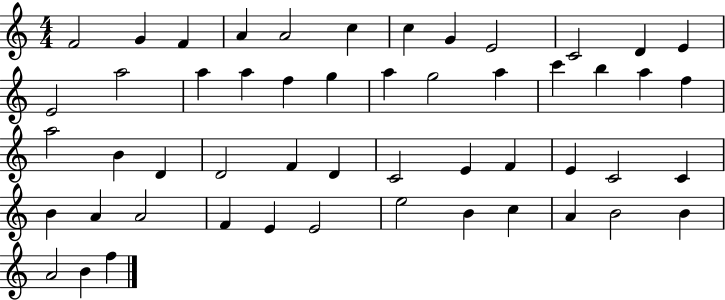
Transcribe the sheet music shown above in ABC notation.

X:1
T:
M:4/4
L:1/8
K:C
F4 G2 F2 | A2 A4 c2 | c2 G2 E4 | C4 D2 E2 |
E4 a4 | a2 a2 f2 g2 | a2 g4 a2 | c'2 b2 a2 f2 |
a4 B2 D2 | D4 F2 D2 | C4 E2 F2 | E2 C4 C2 |
B2 A2 A4 | F2 E2 E4 | e4 B2 c2 | A2 B4 B2 |
A4 B2 f2 |]